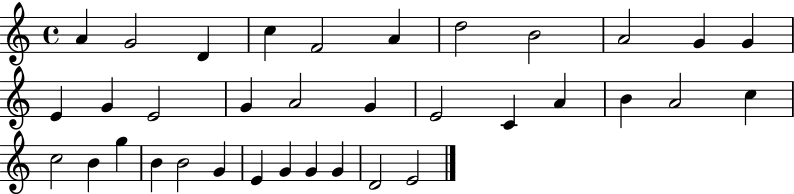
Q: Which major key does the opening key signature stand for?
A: C major